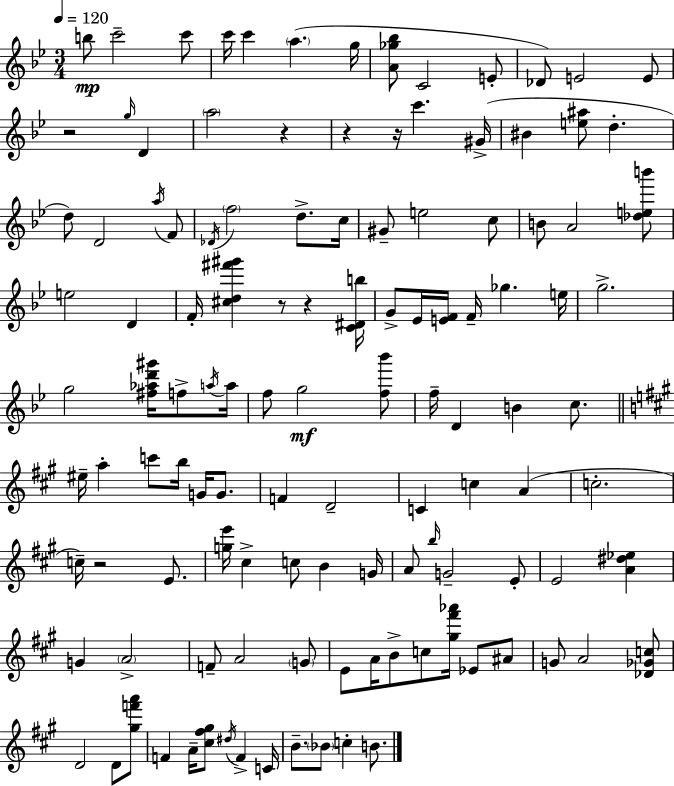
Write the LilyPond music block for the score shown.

{
  \clef treble
  \numericTimeSignature
  \time 3/4
  \key g \minor
  \tempo 4 = 120
  b''8\mp c'''2-- c'''8 | c'''16 c'''4 \parenthesize a''4.( g''16 | <a' ges'' bes''>8 c'2 e'8-. | des'8) e'2 e'8 | \break r2 \grace { g''16 } d'4 | \parenthesize a''2 r4 | r4 r16 c'''4. gis'16->( | bis'4 <e'' ais''>8 d''4.-. | \break d''8) d'2 \acciaccatura { a''16 } f'8 | \acciaccatura { des'16 } \parenthesize f''2 d''8.-> c''16 | gis'8-- e''2 c''8 | b'8 a'2 <des'' e'' b'''>8 | \break e''2 d'4 | f'16-. <cis'' d'' fis''' gis'''>4 r8 r4 <c' dis' b''>16 | g'8-> ees'16 <e' f'>16 f'16-- ges''4. e''16 | g''2.-> | \break g''2 <fis'' aes'' d''' gis'''>16 f''8-> \acciaccatura { a''16 } a''16 | f''8 g''2\mf <f'' bes'''>8 | f''16-- d'4 b'4 c''8. | \bar "||" \break \key a \major eis''16-- a''4-. c'''8 b''16 g'16 g'8. | f'4 d'2-- | c'4 c''4 a'4( | c''2.-. | \break c''16--) r2 e'8. | <g'' e'''>16 cis''4-> c''8 b'4 g'16 | a'8 \grace { b''16 } g'2-- e'8-. | e'2 <a' dis'' ees''>4 | \break g'4 \parenthesize a'2-> | f'8-- a'2 \parenthesize g'8 | e'8 a'16 b'8-> c''8 <gis'' fis''' aes'''>16 ees'8 ais'8 | g'8 a'2 <des' ges' c''>8 | \break d'2 d'8 <gis'' f''' a'''>8 | f'4 a'16-- <cis'' fis'' gis''>8 \acciaccatura { dis''16 } f'4-> c'16 | b'8.-- \parenthesize bes'8 c''4-. b'8. | \bar "|."
}